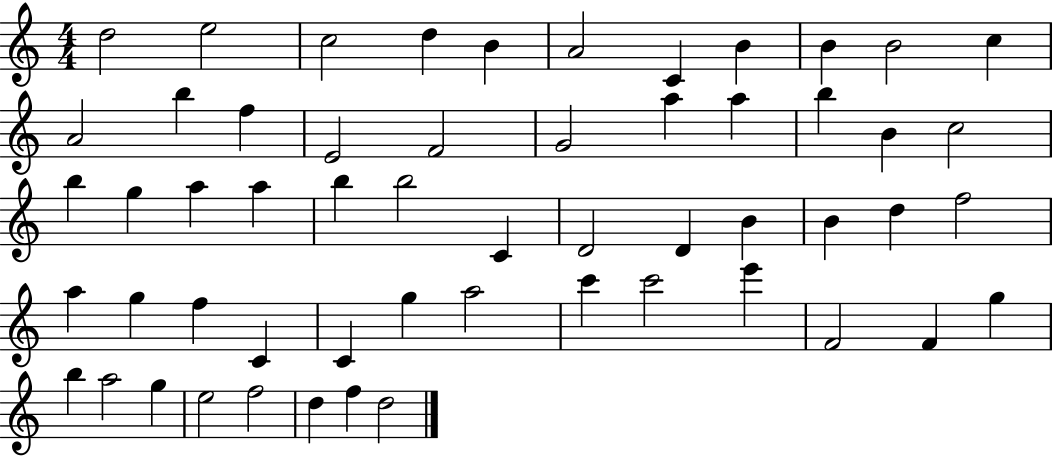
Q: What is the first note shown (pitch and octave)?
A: D5